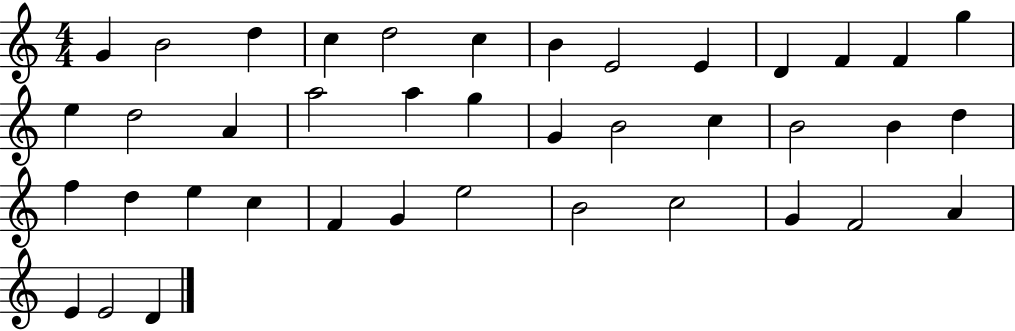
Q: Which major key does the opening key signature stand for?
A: C major